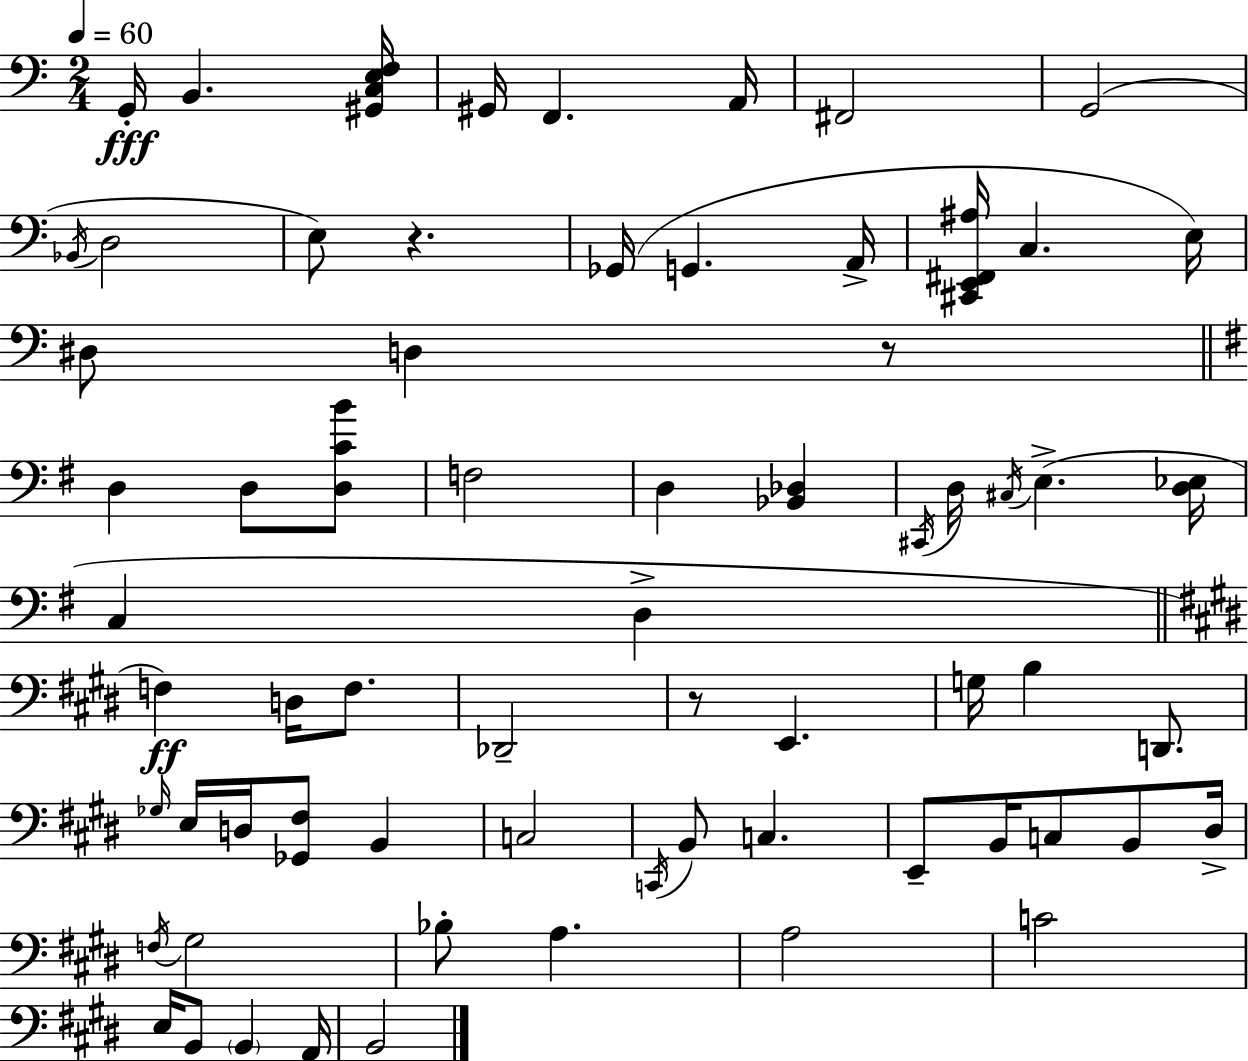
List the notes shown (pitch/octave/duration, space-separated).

G2/s B2/q. [G#2,C3,E3,F3]/s G#2/s F2/q. A2/s F#2/h G2/h {Bb2/s} D3/h E3/e R/q. Gb2/s G2/q. A2/s [C#2,E2,F#2,A#3]/s C3/q. E3/s D#3/e D3/q R/e D3/q D3/e [D3,C4,B4]/e F3/h D3/q [Bb2,Db3]/q {C#2/s} D3/s {C#3/s} E3/q. [D3,Eb3]/s C3/q D3/q F3/q D3/s F3/e. Db2/h R/e E2/q. G3/s B3/q D2/e. {Gb3/s} E3/s D3/s [Gb2,F#3]/e B2/q C3/h {C2/s} B2/e C3/q. E2/e B2/s C3/e B2/e D#3/s {F3/s} G#3/h Bb3/e A3/q. A3/h C4/h E3/s B2/e B2/q A2/s B2/h